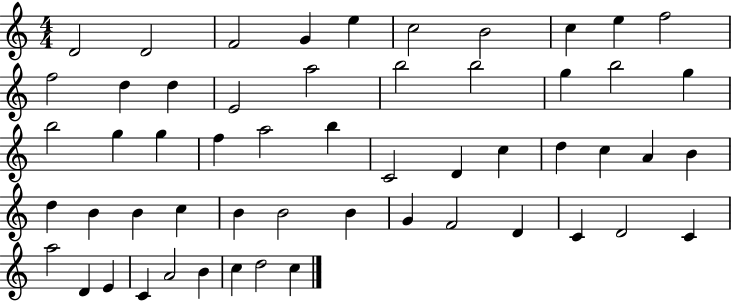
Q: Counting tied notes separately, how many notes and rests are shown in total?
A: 55